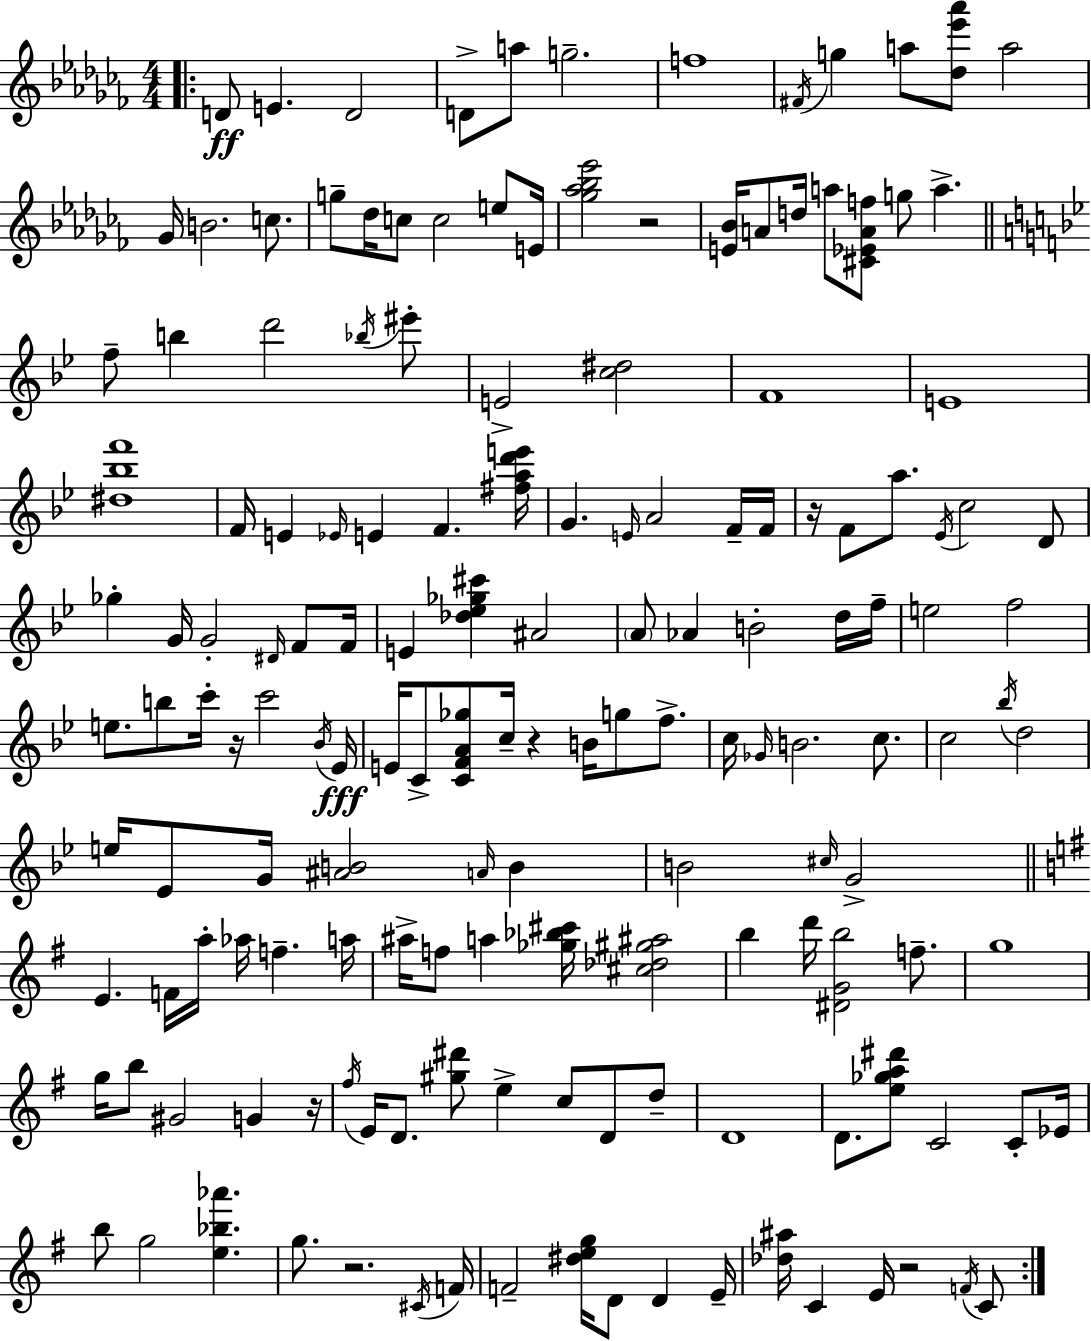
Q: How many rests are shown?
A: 7